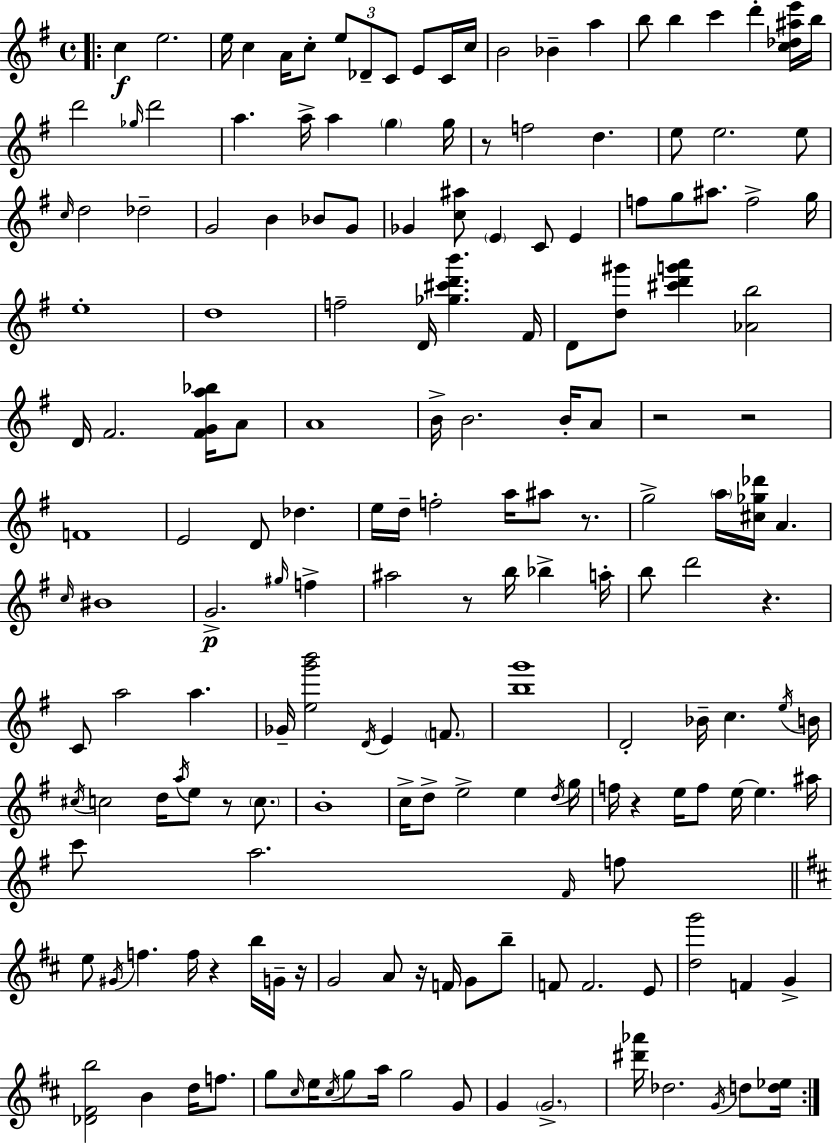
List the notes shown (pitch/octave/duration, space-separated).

C5/q E5/h. E5/s C5/q A4/s C5/e 3(E5/e Db4/e C4/e) E4/e C4/s C5/s B4/h Bb4/q A5/q B5/e B5/q C6/q D6/q [C5,Db5,A#5,E6]/s B5/s D6/h {Gb5/s} D6/h A5/q. A5/s A5/q G5/q G5/s R/e F5/h D5/q. E5/e E5/h. E5/e {C5/s} D5/h Db5/h G4/h B4/q Bb4/e G4/e Gb4/q [C5,A#5]/e E4/q C4/e E4/q F5/e G5/e A#5/e. F5/h G5/s E5/w D5/w F5/h D4/s [Gb5,C#6,D6,B6]/q. F#4/s D4/e [D5,G#6]/e [C#6,D6,G6,A6]/q [Ab4,B5]/h D4/s F#4/h. [F#4,G4,A5,Bb5]/s A4/e A4/w B4/s B4/h. B4/s A4/e R/h R/h F4/w E4/h D4/e Db5/q. E5/s D5/s F5/h A5/s A#5/e R/e. G5/h A5/s [C#5,Gb5,Db6]/s A4/q. {C5/s} B#4/w G4/h. {G#5/s} F5/q A#5/h R/e B5/s Bb5/q A5/s B5/e D6/h R/q. C4/e A5/h A5/q. Gb4/s [E5,G6,B6]/h {D4/s} E4/q F4/e. [B5,G6]/w D4/h Bb4/s C5/q. {E5/s} B4/s {C#5/s} C5/h D5/s {A5/s} E5/e R/e C5/e. B4/w C5/s D5/e E5/h E5/q {D5/s} G5/s F5/s R/q E5/s F5/e E5/s E5/q. A#5/s C6/e A5/h. {F#4/s} F5/e E5/e {G#4/s} F5/q. F5/s R/q B5/s G4/s R/s G4/h A4/e R/s F4/s G4/e B5/e F4/e F4/h. E4/e [D5,G6]/h F4/q G4/q [Db4,F#4,B5]/h B4/q D5/s F5/e. G5/e {C#5/s} E5/s {C#5/s} G5/e A5/s G5/h G4/e G4/q G4/h. [D#6,Ab6]/s Db5/h. {G4/s} D5/e [D5,Eb5]/s